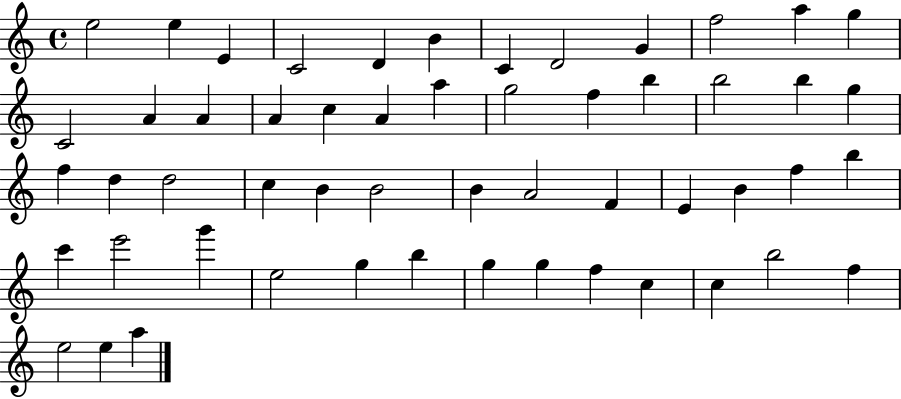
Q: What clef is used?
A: treble